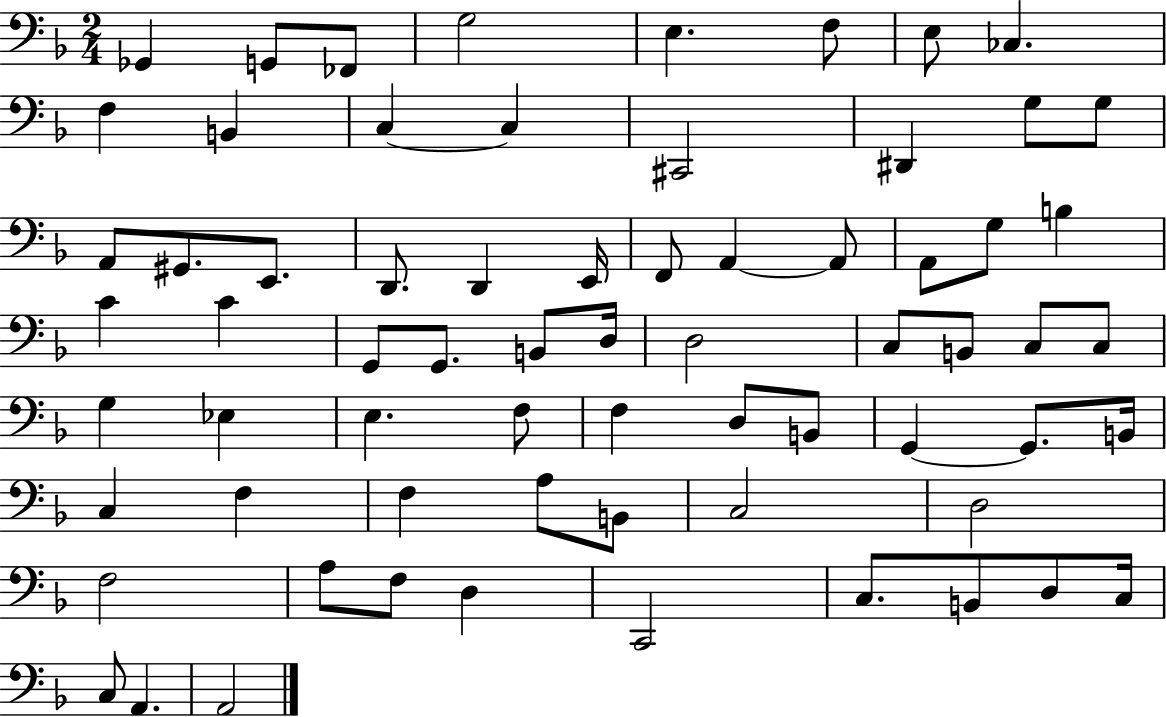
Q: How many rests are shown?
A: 0